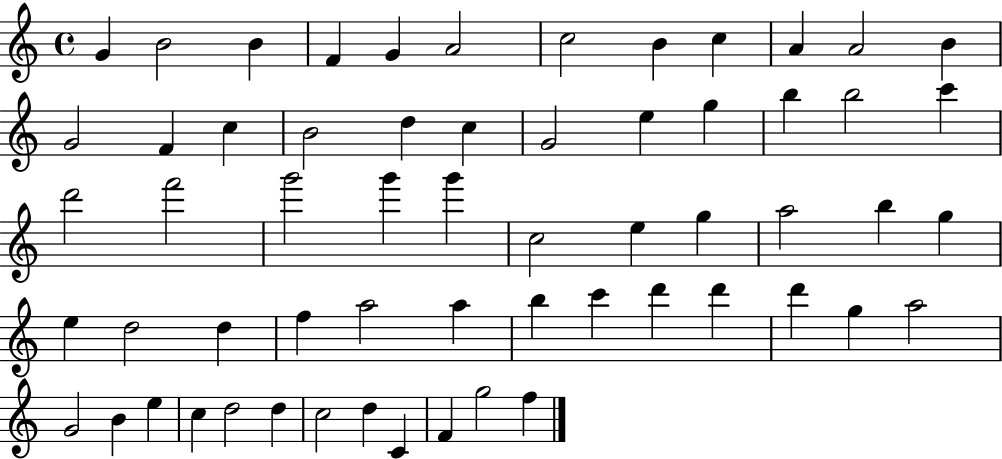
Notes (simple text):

G4/q B4/h B4/q F4/q G4/q A4/h C5/h B4/q C5/q A4/q A4/h B4/q G4/h F4/q C5/q B4/h D5/q C5/q G4/h E5/q G5/q B5/q B5/h C6/q D6/h F6/h G6/h G6/q G6/q C5/h E5/q G5/q A5/h B5/q G5/q E5/q D5/h D5/q F5/q A5/h A5/q B5/q C6/q D6/q D6/q D6/q G5/q A5/h G4/h B4/q E5/q C5/q D5/h D5/q C5/h D5/q C4/q F4/q G5/h F5/q